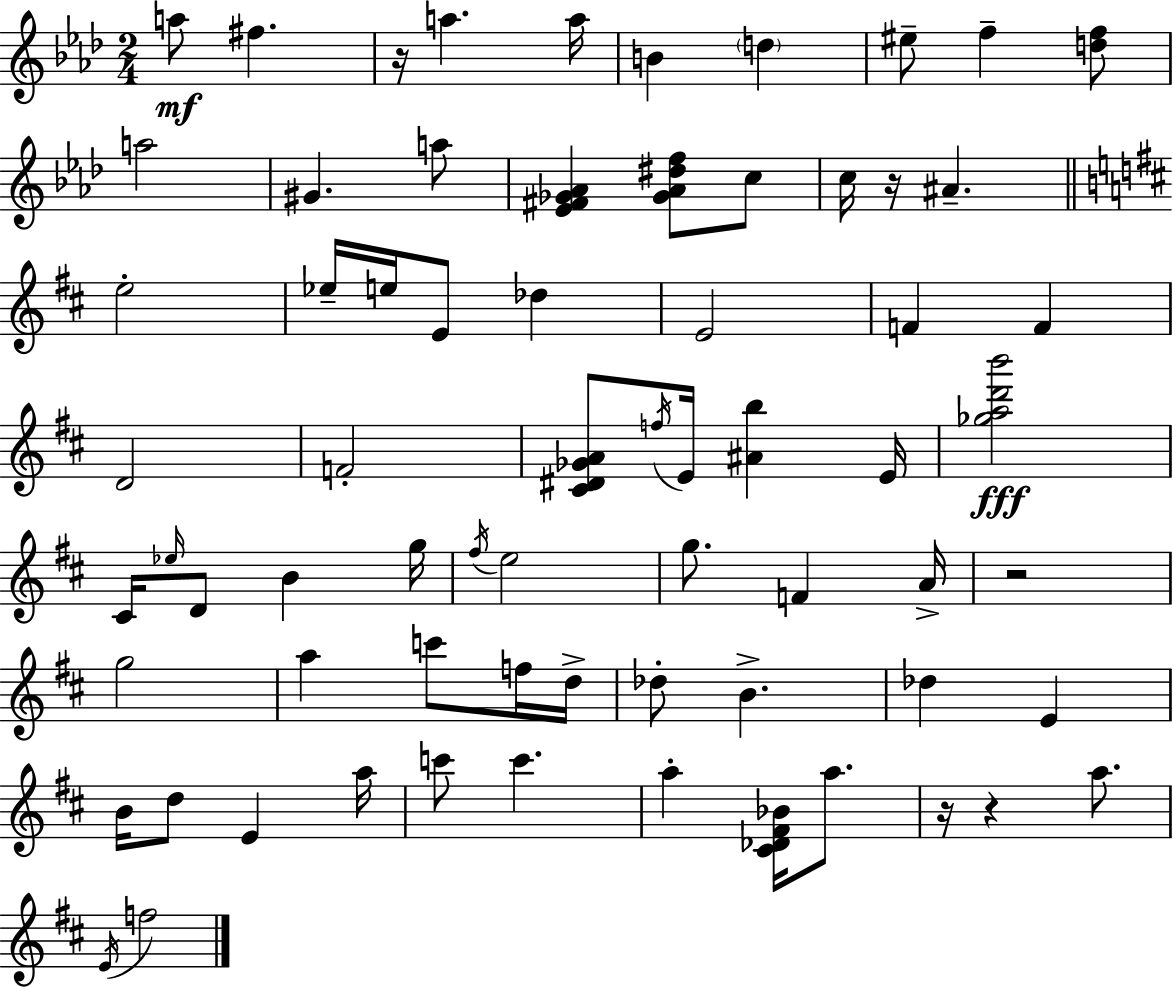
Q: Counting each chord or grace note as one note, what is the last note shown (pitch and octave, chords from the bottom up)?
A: F5